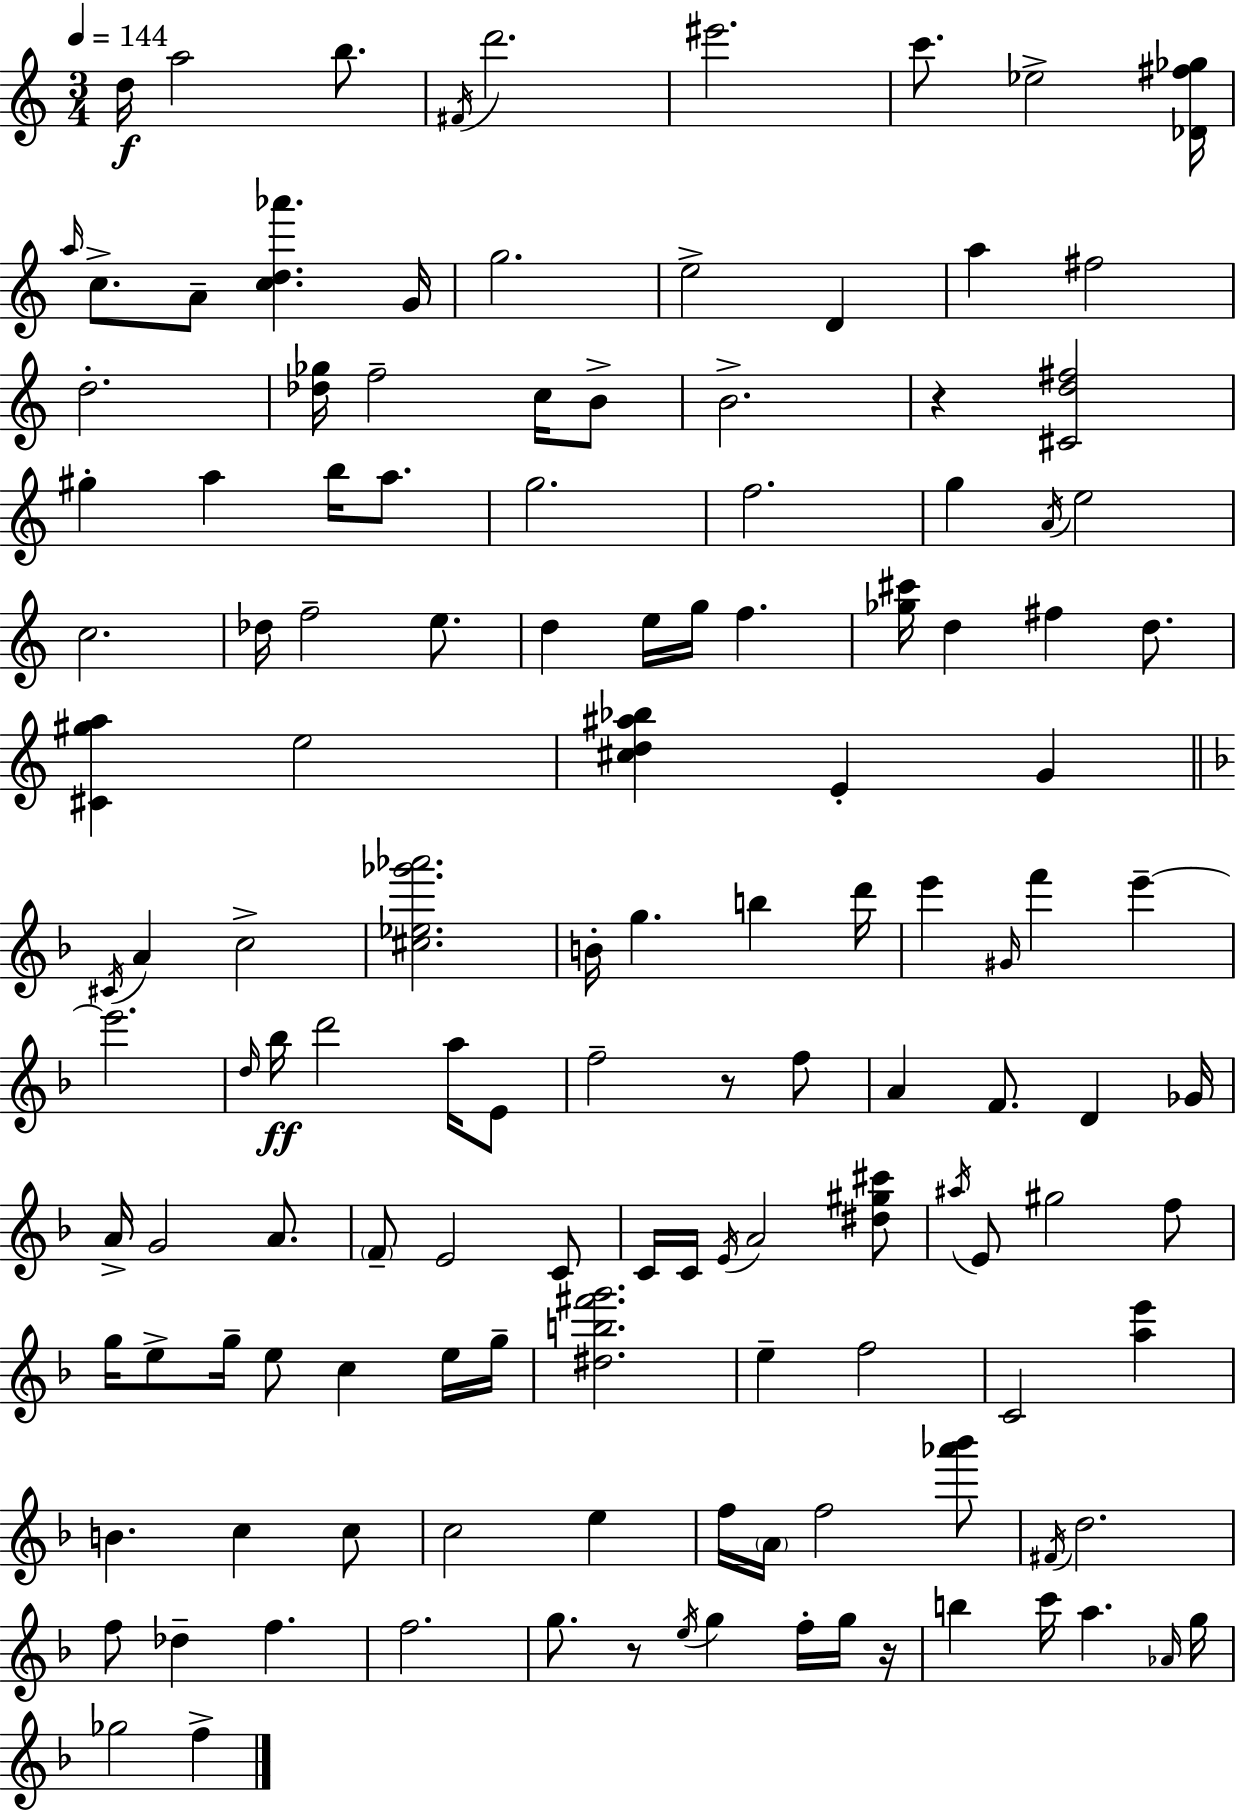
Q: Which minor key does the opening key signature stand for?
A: A minor